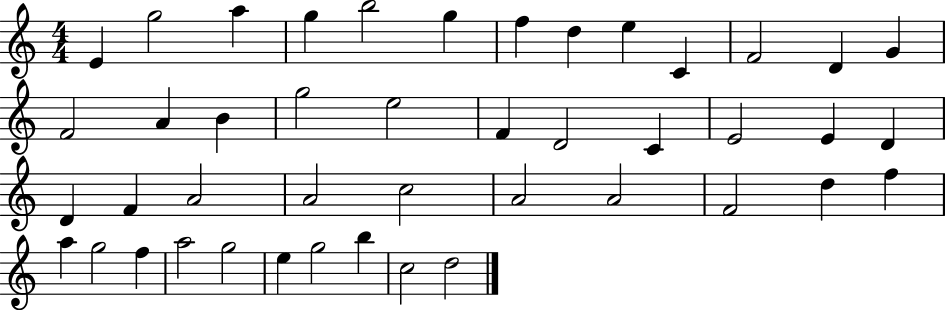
{
  \clef treble
  \numericTimeSignature
  \time 4/4
  \key c \major
  e'4 g''2 a''4 | g''4 b''2 g''4 | f''4 d''4 e''4 c'4 | f'2 d'4 g'4 | \break f'2 a'4 b'4 | g''2 e''2 | f'4 d'2 c'4 | e'2 e'4 d'4 | \break d'4 f'4 a'2 | a'2 c''2 | a'2 a'2 | f'2 d''4 f''4 | \break a''4 g''2 f''4 | a''2 g''2 | e''4 g''2 b''4 | c''2 d''2 | \break \bar "|."
}